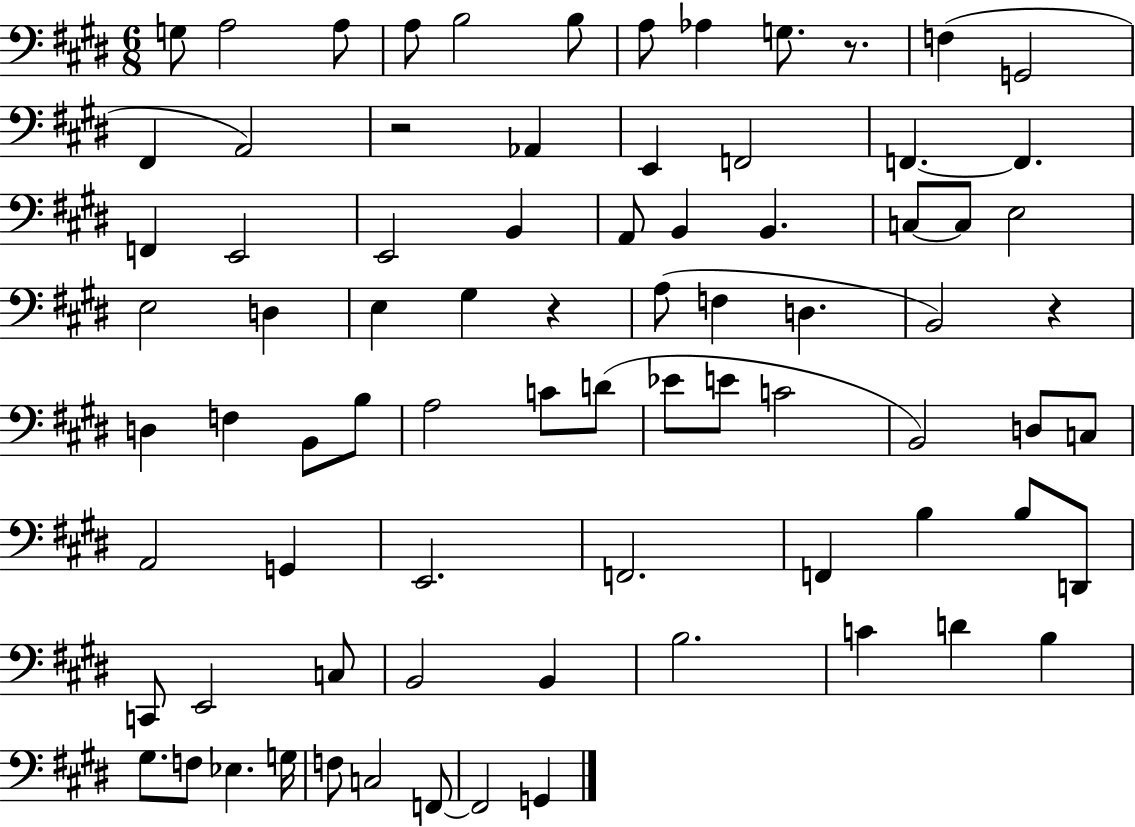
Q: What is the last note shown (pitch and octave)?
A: G2